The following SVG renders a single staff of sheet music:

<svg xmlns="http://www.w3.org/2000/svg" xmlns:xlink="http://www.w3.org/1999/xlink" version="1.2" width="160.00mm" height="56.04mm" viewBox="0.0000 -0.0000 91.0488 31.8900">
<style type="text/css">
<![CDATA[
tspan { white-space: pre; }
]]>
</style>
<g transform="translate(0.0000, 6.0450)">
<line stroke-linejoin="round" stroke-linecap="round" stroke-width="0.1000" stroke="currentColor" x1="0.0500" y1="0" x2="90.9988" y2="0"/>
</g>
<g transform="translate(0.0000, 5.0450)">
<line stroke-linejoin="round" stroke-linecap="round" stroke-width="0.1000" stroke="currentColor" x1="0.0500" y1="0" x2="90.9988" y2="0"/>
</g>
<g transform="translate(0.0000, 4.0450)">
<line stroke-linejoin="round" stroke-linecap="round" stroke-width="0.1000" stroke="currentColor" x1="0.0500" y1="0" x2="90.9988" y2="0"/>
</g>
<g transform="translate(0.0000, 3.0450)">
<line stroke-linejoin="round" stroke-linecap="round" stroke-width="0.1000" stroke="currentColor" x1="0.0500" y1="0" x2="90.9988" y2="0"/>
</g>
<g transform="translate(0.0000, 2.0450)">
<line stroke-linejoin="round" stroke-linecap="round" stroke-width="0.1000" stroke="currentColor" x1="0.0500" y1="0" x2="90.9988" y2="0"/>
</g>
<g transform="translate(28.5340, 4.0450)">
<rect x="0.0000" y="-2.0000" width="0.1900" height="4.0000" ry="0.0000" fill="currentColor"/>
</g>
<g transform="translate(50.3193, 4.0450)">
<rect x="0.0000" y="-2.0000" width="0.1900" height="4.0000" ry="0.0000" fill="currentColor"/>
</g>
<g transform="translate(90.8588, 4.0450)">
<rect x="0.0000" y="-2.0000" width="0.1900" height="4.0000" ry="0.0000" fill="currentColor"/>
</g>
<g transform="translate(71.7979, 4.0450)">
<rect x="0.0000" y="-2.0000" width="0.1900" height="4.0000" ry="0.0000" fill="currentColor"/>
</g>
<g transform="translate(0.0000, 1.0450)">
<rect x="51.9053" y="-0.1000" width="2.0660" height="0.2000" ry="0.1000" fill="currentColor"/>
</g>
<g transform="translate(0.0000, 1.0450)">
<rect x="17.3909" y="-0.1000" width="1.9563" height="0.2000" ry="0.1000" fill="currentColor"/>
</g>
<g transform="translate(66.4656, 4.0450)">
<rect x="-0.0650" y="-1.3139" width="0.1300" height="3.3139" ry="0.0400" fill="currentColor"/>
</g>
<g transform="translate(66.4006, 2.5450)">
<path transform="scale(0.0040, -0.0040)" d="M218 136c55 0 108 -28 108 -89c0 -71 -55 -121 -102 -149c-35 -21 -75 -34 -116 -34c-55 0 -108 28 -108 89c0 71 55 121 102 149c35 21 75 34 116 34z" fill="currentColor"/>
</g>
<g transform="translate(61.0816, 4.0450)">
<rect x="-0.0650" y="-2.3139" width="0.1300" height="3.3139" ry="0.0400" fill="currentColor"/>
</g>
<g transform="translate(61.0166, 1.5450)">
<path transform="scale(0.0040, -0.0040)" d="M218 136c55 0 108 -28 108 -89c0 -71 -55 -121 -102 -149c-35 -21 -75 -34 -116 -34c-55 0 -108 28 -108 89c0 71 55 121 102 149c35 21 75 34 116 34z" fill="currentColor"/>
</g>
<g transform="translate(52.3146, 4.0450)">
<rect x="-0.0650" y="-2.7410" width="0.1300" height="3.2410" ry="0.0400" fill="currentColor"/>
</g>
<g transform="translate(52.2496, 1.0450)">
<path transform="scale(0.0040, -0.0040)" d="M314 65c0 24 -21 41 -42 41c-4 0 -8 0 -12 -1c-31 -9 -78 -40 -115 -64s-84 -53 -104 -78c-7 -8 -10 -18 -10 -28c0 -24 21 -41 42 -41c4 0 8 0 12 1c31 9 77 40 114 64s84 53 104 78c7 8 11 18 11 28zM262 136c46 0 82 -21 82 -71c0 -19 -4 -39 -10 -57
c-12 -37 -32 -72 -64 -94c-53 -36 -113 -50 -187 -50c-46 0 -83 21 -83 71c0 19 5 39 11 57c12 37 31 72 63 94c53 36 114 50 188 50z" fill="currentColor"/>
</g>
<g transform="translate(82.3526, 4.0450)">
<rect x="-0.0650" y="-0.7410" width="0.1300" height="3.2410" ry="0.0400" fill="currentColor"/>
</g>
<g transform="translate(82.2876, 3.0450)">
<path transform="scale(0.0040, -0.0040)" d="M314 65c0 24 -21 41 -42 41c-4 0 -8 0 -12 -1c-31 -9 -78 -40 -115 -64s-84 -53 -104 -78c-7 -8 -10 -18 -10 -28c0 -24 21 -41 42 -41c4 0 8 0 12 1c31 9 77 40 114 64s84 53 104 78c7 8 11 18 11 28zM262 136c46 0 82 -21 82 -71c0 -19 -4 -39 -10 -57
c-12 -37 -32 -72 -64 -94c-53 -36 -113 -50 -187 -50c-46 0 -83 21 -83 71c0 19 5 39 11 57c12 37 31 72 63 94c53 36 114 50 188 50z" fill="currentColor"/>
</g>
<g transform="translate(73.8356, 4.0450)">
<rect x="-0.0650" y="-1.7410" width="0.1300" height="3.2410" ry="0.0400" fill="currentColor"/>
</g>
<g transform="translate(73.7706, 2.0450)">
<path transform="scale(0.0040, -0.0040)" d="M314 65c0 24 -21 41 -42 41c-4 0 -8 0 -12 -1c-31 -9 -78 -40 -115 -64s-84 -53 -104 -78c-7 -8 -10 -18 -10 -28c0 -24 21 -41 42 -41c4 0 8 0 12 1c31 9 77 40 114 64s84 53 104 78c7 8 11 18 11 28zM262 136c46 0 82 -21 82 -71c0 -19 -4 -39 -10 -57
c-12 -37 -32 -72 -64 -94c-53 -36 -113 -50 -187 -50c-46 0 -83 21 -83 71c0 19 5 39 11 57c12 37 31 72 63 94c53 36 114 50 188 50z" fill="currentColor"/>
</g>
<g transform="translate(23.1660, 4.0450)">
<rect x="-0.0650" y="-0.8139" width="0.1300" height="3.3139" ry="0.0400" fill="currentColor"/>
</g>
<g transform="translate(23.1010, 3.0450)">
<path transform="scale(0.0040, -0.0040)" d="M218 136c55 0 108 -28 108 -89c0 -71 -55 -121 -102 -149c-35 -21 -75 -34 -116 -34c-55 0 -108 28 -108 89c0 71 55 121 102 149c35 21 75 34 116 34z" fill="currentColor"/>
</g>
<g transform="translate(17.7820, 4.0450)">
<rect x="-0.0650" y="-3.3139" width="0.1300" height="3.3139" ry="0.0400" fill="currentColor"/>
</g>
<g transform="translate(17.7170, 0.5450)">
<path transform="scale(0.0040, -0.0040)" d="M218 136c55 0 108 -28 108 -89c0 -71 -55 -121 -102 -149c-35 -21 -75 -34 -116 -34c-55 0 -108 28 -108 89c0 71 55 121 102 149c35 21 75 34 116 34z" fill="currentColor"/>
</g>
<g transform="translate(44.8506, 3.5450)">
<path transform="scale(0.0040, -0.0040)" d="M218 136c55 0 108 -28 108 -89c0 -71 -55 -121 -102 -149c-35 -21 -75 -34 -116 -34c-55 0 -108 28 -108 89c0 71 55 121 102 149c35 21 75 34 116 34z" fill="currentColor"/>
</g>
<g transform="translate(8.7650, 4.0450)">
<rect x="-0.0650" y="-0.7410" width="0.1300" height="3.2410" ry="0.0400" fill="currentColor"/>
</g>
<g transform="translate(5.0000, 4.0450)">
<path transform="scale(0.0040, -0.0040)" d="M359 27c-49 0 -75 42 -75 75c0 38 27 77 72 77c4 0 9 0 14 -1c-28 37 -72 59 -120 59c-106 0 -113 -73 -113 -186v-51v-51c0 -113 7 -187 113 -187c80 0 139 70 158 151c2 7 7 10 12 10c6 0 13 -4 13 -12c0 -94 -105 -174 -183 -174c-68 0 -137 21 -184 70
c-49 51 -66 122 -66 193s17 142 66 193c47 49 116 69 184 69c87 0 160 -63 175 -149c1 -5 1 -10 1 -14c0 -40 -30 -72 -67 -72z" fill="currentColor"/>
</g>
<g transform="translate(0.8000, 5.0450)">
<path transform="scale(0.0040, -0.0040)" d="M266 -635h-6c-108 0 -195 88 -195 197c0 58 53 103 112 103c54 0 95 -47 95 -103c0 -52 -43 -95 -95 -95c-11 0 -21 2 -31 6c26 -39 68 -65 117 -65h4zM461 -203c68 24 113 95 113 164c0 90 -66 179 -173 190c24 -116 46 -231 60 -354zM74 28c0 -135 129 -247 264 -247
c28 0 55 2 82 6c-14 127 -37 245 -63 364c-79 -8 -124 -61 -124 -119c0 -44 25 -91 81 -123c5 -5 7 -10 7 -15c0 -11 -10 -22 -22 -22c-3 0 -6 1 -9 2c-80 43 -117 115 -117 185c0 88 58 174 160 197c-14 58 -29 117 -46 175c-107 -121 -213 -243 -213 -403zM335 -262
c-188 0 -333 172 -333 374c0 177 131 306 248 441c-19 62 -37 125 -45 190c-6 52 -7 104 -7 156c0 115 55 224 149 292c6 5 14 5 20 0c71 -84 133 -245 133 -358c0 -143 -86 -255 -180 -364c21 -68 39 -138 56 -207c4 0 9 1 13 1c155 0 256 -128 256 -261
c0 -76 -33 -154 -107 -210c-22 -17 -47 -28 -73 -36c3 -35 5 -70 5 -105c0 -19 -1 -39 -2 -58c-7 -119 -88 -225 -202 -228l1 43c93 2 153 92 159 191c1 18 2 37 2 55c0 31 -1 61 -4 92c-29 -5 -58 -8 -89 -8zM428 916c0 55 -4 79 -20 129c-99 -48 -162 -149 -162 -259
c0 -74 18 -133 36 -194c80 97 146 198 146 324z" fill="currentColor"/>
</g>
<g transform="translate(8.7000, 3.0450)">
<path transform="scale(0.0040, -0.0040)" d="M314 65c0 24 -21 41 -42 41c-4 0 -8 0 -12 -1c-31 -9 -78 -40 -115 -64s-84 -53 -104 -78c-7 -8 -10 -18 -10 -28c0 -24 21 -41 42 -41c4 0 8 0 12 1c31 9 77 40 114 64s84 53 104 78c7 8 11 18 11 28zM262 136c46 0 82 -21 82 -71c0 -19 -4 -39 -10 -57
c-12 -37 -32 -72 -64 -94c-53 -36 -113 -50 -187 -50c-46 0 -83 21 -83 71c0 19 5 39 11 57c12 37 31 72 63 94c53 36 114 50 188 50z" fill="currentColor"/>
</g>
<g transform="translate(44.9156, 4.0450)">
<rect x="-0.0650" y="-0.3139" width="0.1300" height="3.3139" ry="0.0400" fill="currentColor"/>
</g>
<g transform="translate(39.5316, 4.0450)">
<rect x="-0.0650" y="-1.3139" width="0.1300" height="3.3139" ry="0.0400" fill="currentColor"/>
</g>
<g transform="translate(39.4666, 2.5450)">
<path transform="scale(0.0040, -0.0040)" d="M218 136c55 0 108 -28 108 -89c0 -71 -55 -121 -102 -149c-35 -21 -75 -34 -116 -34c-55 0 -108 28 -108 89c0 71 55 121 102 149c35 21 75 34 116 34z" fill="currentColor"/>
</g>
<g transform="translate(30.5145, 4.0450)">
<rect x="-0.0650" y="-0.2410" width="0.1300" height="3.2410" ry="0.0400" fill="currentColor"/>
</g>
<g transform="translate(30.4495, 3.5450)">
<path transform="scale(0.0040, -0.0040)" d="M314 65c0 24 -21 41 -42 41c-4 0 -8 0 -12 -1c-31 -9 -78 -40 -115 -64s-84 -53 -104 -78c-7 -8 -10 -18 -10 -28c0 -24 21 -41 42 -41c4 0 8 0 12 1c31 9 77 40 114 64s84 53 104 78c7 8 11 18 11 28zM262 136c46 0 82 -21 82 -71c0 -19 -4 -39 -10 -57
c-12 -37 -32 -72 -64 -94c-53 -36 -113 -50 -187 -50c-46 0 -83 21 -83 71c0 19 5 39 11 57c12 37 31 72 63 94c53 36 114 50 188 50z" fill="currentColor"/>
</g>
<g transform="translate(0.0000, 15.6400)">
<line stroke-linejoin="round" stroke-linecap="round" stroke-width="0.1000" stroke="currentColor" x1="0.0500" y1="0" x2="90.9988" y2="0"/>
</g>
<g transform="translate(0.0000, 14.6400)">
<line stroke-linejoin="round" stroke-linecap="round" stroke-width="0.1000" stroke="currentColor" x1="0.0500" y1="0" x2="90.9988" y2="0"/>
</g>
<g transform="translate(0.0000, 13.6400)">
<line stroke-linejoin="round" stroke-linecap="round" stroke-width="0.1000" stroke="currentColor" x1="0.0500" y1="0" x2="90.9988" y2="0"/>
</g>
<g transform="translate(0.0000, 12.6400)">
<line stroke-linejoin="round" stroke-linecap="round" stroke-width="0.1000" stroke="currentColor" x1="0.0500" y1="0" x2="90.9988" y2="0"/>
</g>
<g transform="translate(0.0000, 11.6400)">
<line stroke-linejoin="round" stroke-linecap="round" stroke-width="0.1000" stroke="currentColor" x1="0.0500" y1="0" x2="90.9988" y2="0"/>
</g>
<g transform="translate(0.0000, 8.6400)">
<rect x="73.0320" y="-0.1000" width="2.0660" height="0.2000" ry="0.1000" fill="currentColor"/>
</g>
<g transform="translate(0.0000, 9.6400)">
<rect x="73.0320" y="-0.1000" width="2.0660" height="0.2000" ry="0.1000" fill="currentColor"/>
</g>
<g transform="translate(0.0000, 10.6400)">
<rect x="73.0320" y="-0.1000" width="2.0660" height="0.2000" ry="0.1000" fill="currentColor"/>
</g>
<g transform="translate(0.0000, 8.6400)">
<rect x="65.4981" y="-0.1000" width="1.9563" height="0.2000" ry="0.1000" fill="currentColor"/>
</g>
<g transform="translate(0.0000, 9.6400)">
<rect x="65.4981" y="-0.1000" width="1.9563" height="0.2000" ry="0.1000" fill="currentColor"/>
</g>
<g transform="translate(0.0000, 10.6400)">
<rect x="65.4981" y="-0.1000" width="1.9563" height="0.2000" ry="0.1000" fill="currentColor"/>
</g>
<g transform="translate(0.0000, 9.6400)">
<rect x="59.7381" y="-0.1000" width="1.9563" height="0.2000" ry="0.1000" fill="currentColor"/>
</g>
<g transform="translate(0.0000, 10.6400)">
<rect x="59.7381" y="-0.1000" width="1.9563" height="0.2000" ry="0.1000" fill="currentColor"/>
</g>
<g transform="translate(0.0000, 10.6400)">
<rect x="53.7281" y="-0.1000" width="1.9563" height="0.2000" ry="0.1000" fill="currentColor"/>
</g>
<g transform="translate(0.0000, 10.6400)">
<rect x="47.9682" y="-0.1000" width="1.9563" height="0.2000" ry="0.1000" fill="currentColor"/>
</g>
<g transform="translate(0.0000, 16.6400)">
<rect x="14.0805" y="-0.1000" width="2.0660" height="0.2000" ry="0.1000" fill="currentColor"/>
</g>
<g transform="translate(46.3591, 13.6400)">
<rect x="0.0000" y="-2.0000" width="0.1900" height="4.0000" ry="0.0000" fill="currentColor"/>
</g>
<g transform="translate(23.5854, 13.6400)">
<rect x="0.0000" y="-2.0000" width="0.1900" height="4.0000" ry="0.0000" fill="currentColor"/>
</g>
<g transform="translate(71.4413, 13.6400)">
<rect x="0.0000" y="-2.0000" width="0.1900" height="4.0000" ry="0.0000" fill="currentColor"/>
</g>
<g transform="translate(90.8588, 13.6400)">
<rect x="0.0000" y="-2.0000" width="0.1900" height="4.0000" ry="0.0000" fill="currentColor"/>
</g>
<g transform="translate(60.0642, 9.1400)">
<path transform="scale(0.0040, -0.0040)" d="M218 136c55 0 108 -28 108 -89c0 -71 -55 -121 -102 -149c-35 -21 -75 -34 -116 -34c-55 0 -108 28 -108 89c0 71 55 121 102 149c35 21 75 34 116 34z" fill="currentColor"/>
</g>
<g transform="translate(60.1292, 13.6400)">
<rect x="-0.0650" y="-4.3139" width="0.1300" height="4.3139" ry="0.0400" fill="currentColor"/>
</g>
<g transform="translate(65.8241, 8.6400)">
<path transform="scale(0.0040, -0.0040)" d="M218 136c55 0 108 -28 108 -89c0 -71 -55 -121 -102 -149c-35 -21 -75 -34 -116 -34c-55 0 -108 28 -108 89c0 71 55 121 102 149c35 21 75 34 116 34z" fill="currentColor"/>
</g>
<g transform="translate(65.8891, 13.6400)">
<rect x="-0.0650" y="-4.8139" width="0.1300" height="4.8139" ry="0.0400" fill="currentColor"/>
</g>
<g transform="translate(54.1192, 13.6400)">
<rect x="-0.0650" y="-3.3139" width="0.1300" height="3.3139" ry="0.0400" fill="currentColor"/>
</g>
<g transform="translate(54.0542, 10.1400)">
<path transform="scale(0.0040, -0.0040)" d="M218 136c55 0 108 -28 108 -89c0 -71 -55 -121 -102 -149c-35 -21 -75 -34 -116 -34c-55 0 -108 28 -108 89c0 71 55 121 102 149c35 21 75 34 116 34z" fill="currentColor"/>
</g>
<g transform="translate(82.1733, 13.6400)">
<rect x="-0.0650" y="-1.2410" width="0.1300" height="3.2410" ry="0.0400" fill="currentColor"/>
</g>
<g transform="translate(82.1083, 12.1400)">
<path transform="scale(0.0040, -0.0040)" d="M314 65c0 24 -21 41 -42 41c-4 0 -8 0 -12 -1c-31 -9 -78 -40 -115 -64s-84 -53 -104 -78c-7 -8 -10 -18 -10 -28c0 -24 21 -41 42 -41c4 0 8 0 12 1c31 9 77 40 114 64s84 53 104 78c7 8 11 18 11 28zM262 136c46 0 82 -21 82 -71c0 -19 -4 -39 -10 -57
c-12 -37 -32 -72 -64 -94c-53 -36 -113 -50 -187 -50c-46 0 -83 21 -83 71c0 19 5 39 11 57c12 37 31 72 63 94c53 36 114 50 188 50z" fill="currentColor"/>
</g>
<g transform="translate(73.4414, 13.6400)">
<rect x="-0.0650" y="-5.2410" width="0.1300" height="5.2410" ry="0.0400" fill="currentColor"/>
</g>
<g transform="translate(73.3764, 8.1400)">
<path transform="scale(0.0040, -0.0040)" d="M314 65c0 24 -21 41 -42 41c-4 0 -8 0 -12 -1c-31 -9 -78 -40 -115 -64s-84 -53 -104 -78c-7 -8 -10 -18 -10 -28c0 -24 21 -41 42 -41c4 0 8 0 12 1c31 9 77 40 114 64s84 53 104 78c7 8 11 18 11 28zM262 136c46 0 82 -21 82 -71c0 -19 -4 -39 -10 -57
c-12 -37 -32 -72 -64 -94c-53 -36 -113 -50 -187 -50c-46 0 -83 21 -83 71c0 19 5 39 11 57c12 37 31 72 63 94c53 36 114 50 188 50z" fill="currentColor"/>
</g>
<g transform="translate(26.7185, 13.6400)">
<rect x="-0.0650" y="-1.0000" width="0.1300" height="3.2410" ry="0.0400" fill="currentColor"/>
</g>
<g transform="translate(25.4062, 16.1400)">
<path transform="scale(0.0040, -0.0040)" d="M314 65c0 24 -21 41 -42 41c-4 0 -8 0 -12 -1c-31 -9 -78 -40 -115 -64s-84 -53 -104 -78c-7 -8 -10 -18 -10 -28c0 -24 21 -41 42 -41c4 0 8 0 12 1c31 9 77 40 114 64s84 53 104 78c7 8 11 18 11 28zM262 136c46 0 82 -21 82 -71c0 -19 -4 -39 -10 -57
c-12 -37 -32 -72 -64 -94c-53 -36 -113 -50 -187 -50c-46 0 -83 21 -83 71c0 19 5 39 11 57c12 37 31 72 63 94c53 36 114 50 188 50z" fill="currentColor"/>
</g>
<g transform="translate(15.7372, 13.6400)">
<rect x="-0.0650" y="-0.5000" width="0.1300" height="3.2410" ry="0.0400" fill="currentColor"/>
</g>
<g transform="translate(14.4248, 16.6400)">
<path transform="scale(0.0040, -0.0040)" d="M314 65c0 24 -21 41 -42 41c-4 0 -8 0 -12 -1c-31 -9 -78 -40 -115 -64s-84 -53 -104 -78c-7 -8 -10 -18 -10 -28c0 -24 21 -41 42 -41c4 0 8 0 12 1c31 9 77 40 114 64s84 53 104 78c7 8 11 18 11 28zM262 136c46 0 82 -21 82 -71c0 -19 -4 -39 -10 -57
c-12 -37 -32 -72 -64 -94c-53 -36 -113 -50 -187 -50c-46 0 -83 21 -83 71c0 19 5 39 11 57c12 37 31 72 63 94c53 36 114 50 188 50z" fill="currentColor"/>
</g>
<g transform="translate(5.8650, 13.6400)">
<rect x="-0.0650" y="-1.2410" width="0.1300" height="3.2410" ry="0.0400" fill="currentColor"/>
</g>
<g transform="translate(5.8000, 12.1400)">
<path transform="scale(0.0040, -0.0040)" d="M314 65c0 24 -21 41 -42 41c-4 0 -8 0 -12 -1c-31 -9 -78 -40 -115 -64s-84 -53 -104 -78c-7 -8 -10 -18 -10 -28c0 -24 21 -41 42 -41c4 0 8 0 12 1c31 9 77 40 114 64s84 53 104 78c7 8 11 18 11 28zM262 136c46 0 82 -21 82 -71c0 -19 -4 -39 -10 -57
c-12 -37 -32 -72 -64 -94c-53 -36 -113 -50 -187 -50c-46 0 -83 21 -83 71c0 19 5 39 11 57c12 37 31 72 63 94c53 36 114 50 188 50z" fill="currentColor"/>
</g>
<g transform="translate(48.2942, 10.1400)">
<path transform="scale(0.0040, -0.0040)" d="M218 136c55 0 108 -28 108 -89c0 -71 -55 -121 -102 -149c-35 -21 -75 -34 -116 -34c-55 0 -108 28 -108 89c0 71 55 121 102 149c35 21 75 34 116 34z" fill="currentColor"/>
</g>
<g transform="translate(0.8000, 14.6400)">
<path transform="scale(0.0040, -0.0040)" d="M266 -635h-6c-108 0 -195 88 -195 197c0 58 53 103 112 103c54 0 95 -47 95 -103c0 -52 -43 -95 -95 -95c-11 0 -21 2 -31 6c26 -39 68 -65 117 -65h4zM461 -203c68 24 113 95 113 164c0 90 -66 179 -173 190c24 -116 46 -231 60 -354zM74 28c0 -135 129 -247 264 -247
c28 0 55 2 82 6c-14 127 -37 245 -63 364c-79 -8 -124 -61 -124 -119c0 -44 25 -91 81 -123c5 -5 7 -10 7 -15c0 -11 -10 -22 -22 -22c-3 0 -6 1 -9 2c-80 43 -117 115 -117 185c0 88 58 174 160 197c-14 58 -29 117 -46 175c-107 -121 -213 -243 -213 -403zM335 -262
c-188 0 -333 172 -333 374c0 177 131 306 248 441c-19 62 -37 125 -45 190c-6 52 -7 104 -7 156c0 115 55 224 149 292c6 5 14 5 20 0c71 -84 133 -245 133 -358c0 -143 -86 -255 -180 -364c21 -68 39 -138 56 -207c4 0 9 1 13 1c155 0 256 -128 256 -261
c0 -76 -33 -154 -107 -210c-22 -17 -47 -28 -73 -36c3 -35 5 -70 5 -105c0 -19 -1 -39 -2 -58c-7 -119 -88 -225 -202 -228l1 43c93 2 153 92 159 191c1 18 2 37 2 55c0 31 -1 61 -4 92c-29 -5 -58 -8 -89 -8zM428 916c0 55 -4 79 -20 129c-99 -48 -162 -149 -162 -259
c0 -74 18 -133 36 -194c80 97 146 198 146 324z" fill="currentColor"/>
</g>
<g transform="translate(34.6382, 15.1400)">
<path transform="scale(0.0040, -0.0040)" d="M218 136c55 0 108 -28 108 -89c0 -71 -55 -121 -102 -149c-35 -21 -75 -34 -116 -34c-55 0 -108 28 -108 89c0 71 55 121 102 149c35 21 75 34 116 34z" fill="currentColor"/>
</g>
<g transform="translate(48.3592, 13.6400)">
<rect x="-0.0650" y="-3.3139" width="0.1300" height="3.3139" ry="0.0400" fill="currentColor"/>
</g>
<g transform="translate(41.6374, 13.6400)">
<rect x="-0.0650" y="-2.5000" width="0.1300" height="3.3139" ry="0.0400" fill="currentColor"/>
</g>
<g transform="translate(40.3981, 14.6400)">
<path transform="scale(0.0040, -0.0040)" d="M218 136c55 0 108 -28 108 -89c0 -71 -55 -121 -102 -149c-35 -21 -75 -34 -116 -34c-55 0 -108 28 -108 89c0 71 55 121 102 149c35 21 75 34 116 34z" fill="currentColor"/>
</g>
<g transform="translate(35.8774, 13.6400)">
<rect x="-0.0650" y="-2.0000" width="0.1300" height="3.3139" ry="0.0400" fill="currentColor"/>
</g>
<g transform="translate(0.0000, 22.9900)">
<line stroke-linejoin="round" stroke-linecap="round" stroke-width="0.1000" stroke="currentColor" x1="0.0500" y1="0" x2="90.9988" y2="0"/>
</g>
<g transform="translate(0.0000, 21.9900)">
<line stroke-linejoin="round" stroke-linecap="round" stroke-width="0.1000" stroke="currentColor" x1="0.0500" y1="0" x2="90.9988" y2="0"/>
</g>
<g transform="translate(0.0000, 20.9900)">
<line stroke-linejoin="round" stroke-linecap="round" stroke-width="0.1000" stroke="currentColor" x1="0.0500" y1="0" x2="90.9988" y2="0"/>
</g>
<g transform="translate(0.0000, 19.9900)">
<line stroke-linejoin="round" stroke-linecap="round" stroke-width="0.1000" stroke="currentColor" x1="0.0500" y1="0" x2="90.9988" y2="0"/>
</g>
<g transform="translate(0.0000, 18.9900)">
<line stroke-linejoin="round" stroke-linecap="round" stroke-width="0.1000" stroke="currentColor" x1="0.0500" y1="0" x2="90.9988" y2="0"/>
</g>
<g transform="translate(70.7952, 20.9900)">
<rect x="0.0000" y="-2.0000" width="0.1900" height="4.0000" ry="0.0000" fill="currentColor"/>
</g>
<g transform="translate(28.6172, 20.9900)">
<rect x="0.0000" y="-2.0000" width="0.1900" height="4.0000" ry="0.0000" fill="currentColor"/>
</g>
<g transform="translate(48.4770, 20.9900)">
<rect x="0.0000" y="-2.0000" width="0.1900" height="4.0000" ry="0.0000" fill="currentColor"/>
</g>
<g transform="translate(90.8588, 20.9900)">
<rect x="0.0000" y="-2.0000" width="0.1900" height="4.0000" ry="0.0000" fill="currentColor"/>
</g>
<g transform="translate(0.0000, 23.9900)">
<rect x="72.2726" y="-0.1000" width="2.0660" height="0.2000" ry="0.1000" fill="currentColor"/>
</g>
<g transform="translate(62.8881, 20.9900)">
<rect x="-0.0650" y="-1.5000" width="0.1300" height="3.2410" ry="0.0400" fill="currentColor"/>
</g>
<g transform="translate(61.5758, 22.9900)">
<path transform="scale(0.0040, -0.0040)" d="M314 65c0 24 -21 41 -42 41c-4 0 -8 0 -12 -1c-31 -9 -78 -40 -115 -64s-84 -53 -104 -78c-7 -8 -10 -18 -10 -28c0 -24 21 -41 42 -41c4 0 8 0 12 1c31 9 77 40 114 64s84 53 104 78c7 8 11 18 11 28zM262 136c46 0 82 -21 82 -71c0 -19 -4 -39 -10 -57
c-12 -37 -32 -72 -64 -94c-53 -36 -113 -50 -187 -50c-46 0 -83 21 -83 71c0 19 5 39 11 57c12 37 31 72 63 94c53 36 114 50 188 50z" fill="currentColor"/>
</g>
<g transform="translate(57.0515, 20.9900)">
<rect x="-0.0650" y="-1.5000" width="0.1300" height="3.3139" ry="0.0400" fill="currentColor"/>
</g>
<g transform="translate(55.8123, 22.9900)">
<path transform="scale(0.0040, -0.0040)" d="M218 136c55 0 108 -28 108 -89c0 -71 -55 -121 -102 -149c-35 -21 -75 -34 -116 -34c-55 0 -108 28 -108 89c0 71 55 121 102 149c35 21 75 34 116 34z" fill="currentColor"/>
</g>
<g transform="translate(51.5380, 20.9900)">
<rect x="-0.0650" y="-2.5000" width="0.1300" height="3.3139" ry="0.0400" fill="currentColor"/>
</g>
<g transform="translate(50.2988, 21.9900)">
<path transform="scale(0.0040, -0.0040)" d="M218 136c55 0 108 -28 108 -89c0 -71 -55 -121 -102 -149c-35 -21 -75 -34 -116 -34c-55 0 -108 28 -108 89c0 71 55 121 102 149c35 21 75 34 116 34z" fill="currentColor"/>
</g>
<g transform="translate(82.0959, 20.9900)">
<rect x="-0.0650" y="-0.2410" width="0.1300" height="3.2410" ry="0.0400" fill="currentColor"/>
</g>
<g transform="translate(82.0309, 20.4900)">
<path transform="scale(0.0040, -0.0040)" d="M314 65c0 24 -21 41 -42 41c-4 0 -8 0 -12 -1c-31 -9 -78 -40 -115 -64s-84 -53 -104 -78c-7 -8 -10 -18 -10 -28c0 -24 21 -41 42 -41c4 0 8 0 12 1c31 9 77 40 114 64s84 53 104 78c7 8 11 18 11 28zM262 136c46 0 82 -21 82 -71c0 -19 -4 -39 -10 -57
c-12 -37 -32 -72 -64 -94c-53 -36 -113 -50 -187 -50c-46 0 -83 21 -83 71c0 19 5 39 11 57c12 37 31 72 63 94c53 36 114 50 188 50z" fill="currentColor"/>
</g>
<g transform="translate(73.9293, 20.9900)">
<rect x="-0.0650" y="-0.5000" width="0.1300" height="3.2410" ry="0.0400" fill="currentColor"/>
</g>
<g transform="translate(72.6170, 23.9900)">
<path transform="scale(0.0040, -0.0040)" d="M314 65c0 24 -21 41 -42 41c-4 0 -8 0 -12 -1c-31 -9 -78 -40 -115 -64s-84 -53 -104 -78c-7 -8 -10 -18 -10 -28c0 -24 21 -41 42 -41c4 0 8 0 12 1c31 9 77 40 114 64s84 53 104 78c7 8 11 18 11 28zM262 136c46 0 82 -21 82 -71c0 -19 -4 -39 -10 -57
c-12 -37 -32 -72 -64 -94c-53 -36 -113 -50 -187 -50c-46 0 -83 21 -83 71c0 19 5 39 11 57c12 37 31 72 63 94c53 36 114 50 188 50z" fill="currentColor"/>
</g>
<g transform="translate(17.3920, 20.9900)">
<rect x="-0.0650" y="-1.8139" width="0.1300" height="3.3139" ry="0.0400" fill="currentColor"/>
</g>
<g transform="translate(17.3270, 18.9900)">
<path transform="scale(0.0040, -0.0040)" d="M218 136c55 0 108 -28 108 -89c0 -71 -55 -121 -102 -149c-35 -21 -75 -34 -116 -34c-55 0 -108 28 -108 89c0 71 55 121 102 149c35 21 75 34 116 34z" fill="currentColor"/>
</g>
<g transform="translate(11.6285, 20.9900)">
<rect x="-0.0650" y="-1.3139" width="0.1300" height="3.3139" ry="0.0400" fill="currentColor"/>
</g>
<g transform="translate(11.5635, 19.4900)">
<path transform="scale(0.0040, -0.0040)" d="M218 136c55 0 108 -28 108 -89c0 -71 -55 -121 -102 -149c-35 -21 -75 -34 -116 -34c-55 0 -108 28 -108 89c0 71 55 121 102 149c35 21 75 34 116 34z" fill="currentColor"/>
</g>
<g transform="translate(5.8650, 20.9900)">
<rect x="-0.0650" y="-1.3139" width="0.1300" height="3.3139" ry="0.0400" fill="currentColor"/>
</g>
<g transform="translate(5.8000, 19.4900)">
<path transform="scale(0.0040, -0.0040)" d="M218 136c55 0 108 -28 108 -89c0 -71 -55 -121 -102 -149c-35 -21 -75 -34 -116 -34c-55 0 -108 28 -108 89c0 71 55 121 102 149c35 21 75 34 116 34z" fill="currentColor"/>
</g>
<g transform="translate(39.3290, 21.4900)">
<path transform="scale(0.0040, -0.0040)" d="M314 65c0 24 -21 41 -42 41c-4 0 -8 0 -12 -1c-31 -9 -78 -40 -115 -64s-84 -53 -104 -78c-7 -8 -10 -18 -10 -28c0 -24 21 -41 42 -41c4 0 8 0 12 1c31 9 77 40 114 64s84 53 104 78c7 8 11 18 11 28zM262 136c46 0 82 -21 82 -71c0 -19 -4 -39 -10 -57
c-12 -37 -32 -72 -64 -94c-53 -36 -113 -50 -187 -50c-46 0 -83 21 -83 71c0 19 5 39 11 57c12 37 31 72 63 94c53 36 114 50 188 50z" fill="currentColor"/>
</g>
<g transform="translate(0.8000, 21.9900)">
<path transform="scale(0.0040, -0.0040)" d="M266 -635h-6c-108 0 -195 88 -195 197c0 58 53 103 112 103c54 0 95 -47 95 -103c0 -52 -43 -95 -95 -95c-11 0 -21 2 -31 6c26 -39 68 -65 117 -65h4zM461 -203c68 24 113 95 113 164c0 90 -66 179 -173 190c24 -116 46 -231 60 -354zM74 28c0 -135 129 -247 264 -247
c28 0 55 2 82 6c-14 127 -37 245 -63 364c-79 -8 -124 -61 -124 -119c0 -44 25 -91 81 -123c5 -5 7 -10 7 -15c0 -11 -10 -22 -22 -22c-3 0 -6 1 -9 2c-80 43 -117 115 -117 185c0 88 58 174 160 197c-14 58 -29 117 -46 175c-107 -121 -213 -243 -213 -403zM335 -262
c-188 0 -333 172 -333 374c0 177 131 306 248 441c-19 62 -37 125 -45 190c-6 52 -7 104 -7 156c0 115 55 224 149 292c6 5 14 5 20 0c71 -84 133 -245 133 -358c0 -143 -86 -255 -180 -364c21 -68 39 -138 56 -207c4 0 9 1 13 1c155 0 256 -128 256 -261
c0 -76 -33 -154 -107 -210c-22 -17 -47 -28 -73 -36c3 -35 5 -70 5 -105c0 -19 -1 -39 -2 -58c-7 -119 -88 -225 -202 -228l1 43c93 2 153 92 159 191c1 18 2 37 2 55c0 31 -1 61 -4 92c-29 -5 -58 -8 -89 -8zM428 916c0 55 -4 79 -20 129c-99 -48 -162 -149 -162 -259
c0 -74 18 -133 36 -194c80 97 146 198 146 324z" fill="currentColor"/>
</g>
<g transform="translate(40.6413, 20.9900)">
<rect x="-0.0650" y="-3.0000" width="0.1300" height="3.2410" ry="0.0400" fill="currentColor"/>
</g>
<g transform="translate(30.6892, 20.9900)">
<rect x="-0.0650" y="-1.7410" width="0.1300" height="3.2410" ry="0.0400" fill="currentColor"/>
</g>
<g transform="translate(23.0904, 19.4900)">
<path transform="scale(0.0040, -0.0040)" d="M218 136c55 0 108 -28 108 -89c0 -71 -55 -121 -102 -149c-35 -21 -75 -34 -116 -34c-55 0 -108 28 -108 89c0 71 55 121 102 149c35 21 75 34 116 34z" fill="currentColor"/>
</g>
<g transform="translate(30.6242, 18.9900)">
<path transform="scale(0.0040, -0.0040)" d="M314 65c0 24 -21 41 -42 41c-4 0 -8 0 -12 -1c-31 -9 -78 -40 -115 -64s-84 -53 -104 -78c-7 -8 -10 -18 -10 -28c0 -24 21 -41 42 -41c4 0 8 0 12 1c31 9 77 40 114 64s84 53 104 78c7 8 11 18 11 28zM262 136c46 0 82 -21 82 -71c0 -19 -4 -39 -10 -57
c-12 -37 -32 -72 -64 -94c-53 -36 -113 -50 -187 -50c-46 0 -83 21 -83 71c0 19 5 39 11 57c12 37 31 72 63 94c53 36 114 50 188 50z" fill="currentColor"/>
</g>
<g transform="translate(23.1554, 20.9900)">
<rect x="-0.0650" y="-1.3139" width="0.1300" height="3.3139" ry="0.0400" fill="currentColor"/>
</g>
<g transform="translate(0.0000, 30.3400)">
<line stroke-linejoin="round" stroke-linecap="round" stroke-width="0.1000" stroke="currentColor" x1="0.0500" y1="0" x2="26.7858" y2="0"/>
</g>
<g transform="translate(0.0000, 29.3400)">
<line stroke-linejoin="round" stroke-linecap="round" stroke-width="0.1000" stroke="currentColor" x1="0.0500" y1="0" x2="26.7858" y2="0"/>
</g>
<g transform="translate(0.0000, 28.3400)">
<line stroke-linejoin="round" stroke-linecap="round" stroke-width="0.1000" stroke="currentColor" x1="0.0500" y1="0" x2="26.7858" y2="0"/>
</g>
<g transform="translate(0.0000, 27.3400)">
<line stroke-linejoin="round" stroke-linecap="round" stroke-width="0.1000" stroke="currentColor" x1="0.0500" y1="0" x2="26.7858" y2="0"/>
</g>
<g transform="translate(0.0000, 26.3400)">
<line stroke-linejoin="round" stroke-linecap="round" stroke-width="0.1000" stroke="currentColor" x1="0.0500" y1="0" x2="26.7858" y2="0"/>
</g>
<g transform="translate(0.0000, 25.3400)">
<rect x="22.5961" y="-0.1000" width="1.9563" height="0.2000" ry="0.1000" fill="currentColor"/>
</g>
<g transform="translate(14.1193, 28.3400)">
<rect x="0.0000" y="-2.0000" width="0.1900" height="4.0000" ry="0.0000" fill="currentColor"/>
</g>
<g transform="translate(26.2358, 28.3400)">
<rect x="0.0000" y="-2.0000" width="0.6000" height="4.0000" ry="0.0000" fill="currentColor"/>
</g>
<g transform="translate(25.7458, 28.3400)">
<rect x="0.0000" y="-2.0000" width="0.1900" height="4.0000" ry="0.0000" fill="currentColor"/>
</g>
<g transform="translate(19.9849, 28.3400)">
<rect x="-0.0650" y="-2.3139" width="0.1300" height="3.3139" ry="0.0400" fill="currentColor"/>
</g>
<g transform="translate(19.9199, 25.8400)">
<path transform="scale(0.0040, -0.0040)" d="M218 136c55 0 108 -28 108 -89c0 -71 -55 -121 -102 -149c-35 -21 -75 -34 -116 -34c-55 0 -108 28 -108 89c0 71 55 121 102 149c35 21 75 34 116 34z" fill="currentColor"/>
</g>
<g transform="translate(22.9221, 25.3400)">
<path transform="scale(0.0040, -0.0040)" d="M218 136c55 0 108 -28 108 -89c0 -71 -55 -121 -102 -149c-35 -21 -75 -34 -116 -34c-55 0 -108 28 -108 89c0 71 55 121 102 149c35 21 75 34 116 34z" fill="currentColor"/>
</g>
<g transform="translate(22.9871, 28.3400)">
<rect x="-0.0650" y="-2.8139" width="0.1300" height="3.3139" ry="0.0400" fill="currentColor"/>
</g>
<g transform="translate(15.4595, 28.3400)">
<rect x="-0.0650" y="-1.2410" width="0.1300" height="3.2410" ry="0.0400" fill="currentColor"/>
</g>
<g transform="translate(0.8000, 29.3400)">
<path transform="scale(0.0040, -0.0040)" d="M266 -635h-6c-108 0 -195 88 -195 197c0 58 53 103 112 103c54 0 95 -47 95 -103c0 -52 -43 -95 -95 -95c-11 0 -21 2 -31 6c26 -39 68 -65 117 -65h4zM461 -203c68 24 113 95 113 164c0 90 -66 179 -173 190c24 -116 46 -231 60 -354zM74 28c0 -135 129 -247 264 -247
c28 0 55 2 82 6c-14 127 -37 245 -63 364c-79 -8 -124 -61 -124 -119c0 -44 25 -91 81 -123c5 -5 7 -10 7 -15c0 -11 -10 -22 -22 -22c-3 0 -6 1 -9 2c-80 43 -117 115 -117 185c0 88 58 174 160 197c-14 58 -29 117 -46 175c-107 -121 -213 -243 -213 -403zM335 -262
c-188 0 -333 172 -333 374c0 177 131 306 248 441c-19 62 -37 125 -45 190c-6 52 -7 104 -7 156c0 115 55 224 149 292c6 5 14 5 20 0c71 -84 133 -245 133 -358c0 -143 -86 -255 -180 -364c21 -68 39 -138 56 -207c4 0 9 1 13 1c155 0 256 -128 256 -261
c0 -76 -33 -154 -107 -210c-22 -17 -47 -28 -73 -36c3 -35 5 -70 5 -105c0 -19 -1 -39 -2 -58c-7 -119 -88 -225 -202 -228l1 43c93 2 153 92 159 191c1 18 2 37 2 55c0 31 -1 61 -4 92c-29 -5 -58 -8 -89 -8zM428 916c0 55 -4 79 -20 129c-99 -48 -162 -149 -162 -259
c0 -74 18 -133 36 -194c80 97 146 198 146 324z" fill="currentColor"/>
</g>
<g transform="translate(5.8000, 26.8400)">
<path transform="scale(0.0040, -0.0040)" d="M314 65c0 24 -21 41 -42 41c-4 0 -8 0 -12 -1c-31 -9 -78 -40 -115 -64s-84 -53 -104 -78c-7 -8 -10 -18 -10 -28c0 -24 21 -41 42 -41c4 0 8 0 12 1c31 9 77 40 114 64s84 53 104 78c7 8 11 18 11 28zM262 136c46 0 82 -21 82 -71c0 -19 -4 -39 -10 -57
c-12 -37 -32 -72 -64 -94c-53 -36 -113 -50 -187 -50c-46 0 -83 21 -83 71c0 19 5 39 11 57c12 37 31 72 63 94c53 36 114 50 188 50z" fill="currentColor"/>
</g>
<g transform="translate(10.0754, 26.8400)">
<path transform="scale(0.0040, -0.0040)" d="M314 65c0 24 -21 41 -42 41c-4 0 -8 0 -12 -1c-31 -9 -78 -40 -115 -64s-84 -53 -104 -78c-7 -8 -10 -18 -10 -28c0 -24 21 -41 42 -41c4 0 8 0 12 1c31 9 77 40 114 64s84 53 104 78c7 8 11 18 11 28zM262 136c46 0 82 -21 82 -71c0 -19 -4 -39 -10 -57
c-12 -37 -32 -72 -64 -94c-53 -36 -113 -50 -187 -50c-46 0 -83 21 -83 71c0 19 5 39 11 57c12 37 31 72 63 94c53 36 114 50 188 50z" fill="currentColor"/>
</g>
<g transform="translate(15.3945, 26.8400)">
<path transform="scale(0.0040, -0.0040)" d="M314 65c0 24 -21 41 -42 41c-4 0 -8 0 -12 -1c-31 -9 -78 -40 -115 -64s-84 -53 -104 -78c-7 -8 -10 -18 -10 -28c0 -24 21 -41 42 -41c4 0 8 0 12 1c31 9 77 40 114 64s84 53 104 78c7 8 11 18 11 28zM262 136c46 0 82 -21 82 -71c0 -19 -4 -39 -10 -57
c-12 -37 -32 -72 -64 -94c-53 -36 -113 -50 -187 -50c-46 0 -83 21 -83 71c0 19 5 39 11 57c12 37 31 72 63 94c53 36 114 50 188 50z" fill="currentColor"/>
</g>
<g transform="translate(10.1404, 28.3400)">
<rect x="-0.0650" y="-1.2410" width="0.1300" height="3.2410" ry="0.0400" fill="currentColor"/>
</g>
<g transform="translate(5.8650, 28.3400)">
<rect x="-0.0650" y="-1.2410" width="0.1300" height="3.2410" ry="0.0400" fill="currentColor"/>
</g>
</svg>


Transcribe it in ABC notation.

X:1
T:
M:C
L:1/8
K:C
d4 b2 d2 | c4 e2 c2 | a4 g2 e2 | f4 d4 |
e4 C4 | D4 F2 G2 | b2 b2 d'2 e'2 | f'4 e4 |
e2 e2 f2 e2 | f4 A4 | G2 E2 E4 | C4 c4 |
e4 e4 | e4 g2 a2 |]